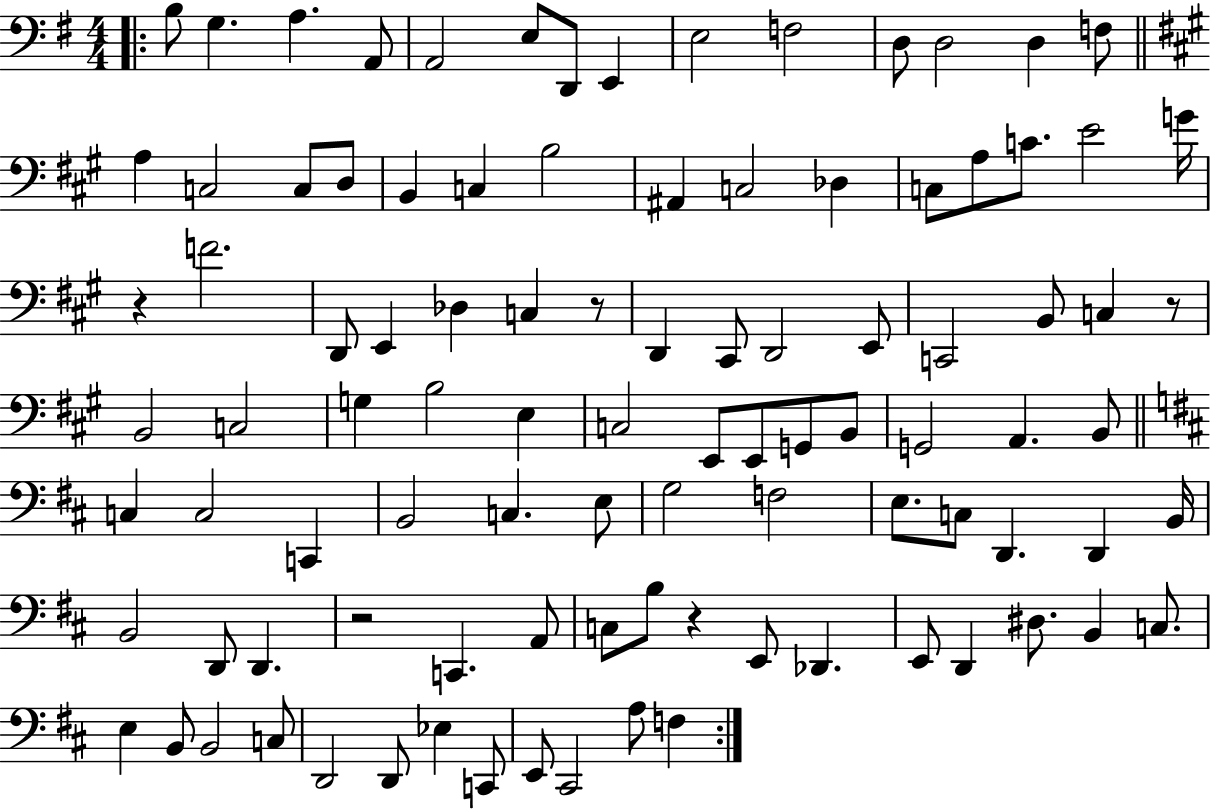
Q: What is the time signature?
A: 4/4